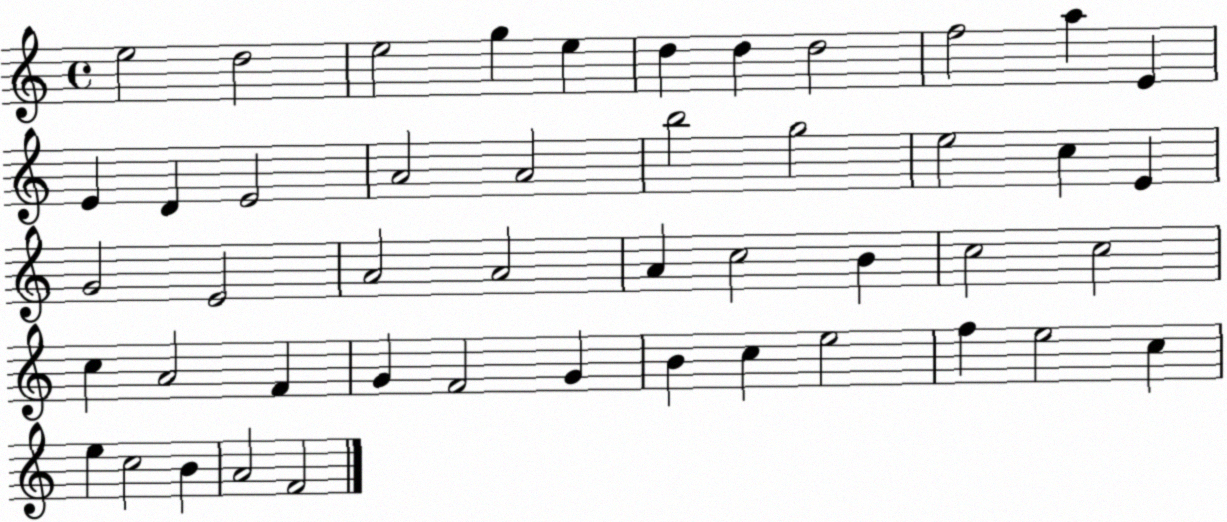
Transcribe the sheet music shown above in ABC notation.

X:1
T:
M:C
L:1/8
K:C
e4 d4 | e4 g2 e2 | d2 d2 d4 | f4 a2 E2 |
E2 D2 E4 | A4 A4 | b4 g4 | e4 c2 E2 |
G4 E4 | A4 A4 | A2 c4 B2 | c4 c4 |
c2 A4 F2 | G2 F4 G2 | B2 c2 e4 | f2 e4 c2 |
e2 c4 B2 | A4 F4 |]